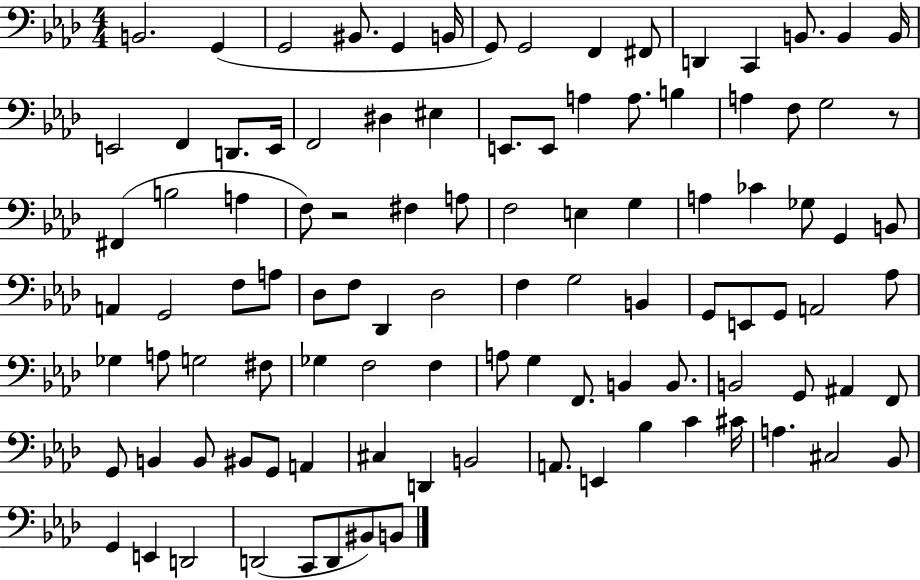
X:1
T:
M:4/4
L:1/8
K:Ab clef=bass
=B,,6 (G,,2 | G,,4 ^B,,3/2 G,,2 =B,,/2 | G,,) G,,4 F,,2 ^F,, | =D,,2 C,,2 =B,,3/2 =B,,2 =B,,/2 |
=E,,4 F,,2 =D,,3/2 =E,,/2 | F,,4 ^D,2 ^E,2 | =E,,3/2 =E,, =A,2 =A,3/2 =B,2 | =A,2 F, G,4 z |
(^F,,2 =B,4 =A,2 | F,) z4 ^F,2 =A, | F,4 =E,2 G,2 | =A,2 _C2 _G, =G,,2 =B,, |
=A,,2 G,,4 F, =A, | D, F, D,,2 D,4 | F,2 G,4 =B,,2 | G,, =E,, G,, =A,,4 _A, |
_G,2 =A, =G,4 ^F, | _G,2 F,4 F,2 | =A, G,2 F,,3/2 =B,,2 =B,,3/2 | =B,,4 G,, ^A,,2 F,, |
G,, =B,,2 =B,, ^B,, G,, =A,,2 | ^C,2 =D,,2 =B,,4 | =A,,3/2 =E,,2 B,2 C2 ^C/2 | =A,3 ^C,4 B,, |
G,,2 =E,,2 =D,,4 | (=D,,4 C,, =D,, ^B,,) =B,, |]